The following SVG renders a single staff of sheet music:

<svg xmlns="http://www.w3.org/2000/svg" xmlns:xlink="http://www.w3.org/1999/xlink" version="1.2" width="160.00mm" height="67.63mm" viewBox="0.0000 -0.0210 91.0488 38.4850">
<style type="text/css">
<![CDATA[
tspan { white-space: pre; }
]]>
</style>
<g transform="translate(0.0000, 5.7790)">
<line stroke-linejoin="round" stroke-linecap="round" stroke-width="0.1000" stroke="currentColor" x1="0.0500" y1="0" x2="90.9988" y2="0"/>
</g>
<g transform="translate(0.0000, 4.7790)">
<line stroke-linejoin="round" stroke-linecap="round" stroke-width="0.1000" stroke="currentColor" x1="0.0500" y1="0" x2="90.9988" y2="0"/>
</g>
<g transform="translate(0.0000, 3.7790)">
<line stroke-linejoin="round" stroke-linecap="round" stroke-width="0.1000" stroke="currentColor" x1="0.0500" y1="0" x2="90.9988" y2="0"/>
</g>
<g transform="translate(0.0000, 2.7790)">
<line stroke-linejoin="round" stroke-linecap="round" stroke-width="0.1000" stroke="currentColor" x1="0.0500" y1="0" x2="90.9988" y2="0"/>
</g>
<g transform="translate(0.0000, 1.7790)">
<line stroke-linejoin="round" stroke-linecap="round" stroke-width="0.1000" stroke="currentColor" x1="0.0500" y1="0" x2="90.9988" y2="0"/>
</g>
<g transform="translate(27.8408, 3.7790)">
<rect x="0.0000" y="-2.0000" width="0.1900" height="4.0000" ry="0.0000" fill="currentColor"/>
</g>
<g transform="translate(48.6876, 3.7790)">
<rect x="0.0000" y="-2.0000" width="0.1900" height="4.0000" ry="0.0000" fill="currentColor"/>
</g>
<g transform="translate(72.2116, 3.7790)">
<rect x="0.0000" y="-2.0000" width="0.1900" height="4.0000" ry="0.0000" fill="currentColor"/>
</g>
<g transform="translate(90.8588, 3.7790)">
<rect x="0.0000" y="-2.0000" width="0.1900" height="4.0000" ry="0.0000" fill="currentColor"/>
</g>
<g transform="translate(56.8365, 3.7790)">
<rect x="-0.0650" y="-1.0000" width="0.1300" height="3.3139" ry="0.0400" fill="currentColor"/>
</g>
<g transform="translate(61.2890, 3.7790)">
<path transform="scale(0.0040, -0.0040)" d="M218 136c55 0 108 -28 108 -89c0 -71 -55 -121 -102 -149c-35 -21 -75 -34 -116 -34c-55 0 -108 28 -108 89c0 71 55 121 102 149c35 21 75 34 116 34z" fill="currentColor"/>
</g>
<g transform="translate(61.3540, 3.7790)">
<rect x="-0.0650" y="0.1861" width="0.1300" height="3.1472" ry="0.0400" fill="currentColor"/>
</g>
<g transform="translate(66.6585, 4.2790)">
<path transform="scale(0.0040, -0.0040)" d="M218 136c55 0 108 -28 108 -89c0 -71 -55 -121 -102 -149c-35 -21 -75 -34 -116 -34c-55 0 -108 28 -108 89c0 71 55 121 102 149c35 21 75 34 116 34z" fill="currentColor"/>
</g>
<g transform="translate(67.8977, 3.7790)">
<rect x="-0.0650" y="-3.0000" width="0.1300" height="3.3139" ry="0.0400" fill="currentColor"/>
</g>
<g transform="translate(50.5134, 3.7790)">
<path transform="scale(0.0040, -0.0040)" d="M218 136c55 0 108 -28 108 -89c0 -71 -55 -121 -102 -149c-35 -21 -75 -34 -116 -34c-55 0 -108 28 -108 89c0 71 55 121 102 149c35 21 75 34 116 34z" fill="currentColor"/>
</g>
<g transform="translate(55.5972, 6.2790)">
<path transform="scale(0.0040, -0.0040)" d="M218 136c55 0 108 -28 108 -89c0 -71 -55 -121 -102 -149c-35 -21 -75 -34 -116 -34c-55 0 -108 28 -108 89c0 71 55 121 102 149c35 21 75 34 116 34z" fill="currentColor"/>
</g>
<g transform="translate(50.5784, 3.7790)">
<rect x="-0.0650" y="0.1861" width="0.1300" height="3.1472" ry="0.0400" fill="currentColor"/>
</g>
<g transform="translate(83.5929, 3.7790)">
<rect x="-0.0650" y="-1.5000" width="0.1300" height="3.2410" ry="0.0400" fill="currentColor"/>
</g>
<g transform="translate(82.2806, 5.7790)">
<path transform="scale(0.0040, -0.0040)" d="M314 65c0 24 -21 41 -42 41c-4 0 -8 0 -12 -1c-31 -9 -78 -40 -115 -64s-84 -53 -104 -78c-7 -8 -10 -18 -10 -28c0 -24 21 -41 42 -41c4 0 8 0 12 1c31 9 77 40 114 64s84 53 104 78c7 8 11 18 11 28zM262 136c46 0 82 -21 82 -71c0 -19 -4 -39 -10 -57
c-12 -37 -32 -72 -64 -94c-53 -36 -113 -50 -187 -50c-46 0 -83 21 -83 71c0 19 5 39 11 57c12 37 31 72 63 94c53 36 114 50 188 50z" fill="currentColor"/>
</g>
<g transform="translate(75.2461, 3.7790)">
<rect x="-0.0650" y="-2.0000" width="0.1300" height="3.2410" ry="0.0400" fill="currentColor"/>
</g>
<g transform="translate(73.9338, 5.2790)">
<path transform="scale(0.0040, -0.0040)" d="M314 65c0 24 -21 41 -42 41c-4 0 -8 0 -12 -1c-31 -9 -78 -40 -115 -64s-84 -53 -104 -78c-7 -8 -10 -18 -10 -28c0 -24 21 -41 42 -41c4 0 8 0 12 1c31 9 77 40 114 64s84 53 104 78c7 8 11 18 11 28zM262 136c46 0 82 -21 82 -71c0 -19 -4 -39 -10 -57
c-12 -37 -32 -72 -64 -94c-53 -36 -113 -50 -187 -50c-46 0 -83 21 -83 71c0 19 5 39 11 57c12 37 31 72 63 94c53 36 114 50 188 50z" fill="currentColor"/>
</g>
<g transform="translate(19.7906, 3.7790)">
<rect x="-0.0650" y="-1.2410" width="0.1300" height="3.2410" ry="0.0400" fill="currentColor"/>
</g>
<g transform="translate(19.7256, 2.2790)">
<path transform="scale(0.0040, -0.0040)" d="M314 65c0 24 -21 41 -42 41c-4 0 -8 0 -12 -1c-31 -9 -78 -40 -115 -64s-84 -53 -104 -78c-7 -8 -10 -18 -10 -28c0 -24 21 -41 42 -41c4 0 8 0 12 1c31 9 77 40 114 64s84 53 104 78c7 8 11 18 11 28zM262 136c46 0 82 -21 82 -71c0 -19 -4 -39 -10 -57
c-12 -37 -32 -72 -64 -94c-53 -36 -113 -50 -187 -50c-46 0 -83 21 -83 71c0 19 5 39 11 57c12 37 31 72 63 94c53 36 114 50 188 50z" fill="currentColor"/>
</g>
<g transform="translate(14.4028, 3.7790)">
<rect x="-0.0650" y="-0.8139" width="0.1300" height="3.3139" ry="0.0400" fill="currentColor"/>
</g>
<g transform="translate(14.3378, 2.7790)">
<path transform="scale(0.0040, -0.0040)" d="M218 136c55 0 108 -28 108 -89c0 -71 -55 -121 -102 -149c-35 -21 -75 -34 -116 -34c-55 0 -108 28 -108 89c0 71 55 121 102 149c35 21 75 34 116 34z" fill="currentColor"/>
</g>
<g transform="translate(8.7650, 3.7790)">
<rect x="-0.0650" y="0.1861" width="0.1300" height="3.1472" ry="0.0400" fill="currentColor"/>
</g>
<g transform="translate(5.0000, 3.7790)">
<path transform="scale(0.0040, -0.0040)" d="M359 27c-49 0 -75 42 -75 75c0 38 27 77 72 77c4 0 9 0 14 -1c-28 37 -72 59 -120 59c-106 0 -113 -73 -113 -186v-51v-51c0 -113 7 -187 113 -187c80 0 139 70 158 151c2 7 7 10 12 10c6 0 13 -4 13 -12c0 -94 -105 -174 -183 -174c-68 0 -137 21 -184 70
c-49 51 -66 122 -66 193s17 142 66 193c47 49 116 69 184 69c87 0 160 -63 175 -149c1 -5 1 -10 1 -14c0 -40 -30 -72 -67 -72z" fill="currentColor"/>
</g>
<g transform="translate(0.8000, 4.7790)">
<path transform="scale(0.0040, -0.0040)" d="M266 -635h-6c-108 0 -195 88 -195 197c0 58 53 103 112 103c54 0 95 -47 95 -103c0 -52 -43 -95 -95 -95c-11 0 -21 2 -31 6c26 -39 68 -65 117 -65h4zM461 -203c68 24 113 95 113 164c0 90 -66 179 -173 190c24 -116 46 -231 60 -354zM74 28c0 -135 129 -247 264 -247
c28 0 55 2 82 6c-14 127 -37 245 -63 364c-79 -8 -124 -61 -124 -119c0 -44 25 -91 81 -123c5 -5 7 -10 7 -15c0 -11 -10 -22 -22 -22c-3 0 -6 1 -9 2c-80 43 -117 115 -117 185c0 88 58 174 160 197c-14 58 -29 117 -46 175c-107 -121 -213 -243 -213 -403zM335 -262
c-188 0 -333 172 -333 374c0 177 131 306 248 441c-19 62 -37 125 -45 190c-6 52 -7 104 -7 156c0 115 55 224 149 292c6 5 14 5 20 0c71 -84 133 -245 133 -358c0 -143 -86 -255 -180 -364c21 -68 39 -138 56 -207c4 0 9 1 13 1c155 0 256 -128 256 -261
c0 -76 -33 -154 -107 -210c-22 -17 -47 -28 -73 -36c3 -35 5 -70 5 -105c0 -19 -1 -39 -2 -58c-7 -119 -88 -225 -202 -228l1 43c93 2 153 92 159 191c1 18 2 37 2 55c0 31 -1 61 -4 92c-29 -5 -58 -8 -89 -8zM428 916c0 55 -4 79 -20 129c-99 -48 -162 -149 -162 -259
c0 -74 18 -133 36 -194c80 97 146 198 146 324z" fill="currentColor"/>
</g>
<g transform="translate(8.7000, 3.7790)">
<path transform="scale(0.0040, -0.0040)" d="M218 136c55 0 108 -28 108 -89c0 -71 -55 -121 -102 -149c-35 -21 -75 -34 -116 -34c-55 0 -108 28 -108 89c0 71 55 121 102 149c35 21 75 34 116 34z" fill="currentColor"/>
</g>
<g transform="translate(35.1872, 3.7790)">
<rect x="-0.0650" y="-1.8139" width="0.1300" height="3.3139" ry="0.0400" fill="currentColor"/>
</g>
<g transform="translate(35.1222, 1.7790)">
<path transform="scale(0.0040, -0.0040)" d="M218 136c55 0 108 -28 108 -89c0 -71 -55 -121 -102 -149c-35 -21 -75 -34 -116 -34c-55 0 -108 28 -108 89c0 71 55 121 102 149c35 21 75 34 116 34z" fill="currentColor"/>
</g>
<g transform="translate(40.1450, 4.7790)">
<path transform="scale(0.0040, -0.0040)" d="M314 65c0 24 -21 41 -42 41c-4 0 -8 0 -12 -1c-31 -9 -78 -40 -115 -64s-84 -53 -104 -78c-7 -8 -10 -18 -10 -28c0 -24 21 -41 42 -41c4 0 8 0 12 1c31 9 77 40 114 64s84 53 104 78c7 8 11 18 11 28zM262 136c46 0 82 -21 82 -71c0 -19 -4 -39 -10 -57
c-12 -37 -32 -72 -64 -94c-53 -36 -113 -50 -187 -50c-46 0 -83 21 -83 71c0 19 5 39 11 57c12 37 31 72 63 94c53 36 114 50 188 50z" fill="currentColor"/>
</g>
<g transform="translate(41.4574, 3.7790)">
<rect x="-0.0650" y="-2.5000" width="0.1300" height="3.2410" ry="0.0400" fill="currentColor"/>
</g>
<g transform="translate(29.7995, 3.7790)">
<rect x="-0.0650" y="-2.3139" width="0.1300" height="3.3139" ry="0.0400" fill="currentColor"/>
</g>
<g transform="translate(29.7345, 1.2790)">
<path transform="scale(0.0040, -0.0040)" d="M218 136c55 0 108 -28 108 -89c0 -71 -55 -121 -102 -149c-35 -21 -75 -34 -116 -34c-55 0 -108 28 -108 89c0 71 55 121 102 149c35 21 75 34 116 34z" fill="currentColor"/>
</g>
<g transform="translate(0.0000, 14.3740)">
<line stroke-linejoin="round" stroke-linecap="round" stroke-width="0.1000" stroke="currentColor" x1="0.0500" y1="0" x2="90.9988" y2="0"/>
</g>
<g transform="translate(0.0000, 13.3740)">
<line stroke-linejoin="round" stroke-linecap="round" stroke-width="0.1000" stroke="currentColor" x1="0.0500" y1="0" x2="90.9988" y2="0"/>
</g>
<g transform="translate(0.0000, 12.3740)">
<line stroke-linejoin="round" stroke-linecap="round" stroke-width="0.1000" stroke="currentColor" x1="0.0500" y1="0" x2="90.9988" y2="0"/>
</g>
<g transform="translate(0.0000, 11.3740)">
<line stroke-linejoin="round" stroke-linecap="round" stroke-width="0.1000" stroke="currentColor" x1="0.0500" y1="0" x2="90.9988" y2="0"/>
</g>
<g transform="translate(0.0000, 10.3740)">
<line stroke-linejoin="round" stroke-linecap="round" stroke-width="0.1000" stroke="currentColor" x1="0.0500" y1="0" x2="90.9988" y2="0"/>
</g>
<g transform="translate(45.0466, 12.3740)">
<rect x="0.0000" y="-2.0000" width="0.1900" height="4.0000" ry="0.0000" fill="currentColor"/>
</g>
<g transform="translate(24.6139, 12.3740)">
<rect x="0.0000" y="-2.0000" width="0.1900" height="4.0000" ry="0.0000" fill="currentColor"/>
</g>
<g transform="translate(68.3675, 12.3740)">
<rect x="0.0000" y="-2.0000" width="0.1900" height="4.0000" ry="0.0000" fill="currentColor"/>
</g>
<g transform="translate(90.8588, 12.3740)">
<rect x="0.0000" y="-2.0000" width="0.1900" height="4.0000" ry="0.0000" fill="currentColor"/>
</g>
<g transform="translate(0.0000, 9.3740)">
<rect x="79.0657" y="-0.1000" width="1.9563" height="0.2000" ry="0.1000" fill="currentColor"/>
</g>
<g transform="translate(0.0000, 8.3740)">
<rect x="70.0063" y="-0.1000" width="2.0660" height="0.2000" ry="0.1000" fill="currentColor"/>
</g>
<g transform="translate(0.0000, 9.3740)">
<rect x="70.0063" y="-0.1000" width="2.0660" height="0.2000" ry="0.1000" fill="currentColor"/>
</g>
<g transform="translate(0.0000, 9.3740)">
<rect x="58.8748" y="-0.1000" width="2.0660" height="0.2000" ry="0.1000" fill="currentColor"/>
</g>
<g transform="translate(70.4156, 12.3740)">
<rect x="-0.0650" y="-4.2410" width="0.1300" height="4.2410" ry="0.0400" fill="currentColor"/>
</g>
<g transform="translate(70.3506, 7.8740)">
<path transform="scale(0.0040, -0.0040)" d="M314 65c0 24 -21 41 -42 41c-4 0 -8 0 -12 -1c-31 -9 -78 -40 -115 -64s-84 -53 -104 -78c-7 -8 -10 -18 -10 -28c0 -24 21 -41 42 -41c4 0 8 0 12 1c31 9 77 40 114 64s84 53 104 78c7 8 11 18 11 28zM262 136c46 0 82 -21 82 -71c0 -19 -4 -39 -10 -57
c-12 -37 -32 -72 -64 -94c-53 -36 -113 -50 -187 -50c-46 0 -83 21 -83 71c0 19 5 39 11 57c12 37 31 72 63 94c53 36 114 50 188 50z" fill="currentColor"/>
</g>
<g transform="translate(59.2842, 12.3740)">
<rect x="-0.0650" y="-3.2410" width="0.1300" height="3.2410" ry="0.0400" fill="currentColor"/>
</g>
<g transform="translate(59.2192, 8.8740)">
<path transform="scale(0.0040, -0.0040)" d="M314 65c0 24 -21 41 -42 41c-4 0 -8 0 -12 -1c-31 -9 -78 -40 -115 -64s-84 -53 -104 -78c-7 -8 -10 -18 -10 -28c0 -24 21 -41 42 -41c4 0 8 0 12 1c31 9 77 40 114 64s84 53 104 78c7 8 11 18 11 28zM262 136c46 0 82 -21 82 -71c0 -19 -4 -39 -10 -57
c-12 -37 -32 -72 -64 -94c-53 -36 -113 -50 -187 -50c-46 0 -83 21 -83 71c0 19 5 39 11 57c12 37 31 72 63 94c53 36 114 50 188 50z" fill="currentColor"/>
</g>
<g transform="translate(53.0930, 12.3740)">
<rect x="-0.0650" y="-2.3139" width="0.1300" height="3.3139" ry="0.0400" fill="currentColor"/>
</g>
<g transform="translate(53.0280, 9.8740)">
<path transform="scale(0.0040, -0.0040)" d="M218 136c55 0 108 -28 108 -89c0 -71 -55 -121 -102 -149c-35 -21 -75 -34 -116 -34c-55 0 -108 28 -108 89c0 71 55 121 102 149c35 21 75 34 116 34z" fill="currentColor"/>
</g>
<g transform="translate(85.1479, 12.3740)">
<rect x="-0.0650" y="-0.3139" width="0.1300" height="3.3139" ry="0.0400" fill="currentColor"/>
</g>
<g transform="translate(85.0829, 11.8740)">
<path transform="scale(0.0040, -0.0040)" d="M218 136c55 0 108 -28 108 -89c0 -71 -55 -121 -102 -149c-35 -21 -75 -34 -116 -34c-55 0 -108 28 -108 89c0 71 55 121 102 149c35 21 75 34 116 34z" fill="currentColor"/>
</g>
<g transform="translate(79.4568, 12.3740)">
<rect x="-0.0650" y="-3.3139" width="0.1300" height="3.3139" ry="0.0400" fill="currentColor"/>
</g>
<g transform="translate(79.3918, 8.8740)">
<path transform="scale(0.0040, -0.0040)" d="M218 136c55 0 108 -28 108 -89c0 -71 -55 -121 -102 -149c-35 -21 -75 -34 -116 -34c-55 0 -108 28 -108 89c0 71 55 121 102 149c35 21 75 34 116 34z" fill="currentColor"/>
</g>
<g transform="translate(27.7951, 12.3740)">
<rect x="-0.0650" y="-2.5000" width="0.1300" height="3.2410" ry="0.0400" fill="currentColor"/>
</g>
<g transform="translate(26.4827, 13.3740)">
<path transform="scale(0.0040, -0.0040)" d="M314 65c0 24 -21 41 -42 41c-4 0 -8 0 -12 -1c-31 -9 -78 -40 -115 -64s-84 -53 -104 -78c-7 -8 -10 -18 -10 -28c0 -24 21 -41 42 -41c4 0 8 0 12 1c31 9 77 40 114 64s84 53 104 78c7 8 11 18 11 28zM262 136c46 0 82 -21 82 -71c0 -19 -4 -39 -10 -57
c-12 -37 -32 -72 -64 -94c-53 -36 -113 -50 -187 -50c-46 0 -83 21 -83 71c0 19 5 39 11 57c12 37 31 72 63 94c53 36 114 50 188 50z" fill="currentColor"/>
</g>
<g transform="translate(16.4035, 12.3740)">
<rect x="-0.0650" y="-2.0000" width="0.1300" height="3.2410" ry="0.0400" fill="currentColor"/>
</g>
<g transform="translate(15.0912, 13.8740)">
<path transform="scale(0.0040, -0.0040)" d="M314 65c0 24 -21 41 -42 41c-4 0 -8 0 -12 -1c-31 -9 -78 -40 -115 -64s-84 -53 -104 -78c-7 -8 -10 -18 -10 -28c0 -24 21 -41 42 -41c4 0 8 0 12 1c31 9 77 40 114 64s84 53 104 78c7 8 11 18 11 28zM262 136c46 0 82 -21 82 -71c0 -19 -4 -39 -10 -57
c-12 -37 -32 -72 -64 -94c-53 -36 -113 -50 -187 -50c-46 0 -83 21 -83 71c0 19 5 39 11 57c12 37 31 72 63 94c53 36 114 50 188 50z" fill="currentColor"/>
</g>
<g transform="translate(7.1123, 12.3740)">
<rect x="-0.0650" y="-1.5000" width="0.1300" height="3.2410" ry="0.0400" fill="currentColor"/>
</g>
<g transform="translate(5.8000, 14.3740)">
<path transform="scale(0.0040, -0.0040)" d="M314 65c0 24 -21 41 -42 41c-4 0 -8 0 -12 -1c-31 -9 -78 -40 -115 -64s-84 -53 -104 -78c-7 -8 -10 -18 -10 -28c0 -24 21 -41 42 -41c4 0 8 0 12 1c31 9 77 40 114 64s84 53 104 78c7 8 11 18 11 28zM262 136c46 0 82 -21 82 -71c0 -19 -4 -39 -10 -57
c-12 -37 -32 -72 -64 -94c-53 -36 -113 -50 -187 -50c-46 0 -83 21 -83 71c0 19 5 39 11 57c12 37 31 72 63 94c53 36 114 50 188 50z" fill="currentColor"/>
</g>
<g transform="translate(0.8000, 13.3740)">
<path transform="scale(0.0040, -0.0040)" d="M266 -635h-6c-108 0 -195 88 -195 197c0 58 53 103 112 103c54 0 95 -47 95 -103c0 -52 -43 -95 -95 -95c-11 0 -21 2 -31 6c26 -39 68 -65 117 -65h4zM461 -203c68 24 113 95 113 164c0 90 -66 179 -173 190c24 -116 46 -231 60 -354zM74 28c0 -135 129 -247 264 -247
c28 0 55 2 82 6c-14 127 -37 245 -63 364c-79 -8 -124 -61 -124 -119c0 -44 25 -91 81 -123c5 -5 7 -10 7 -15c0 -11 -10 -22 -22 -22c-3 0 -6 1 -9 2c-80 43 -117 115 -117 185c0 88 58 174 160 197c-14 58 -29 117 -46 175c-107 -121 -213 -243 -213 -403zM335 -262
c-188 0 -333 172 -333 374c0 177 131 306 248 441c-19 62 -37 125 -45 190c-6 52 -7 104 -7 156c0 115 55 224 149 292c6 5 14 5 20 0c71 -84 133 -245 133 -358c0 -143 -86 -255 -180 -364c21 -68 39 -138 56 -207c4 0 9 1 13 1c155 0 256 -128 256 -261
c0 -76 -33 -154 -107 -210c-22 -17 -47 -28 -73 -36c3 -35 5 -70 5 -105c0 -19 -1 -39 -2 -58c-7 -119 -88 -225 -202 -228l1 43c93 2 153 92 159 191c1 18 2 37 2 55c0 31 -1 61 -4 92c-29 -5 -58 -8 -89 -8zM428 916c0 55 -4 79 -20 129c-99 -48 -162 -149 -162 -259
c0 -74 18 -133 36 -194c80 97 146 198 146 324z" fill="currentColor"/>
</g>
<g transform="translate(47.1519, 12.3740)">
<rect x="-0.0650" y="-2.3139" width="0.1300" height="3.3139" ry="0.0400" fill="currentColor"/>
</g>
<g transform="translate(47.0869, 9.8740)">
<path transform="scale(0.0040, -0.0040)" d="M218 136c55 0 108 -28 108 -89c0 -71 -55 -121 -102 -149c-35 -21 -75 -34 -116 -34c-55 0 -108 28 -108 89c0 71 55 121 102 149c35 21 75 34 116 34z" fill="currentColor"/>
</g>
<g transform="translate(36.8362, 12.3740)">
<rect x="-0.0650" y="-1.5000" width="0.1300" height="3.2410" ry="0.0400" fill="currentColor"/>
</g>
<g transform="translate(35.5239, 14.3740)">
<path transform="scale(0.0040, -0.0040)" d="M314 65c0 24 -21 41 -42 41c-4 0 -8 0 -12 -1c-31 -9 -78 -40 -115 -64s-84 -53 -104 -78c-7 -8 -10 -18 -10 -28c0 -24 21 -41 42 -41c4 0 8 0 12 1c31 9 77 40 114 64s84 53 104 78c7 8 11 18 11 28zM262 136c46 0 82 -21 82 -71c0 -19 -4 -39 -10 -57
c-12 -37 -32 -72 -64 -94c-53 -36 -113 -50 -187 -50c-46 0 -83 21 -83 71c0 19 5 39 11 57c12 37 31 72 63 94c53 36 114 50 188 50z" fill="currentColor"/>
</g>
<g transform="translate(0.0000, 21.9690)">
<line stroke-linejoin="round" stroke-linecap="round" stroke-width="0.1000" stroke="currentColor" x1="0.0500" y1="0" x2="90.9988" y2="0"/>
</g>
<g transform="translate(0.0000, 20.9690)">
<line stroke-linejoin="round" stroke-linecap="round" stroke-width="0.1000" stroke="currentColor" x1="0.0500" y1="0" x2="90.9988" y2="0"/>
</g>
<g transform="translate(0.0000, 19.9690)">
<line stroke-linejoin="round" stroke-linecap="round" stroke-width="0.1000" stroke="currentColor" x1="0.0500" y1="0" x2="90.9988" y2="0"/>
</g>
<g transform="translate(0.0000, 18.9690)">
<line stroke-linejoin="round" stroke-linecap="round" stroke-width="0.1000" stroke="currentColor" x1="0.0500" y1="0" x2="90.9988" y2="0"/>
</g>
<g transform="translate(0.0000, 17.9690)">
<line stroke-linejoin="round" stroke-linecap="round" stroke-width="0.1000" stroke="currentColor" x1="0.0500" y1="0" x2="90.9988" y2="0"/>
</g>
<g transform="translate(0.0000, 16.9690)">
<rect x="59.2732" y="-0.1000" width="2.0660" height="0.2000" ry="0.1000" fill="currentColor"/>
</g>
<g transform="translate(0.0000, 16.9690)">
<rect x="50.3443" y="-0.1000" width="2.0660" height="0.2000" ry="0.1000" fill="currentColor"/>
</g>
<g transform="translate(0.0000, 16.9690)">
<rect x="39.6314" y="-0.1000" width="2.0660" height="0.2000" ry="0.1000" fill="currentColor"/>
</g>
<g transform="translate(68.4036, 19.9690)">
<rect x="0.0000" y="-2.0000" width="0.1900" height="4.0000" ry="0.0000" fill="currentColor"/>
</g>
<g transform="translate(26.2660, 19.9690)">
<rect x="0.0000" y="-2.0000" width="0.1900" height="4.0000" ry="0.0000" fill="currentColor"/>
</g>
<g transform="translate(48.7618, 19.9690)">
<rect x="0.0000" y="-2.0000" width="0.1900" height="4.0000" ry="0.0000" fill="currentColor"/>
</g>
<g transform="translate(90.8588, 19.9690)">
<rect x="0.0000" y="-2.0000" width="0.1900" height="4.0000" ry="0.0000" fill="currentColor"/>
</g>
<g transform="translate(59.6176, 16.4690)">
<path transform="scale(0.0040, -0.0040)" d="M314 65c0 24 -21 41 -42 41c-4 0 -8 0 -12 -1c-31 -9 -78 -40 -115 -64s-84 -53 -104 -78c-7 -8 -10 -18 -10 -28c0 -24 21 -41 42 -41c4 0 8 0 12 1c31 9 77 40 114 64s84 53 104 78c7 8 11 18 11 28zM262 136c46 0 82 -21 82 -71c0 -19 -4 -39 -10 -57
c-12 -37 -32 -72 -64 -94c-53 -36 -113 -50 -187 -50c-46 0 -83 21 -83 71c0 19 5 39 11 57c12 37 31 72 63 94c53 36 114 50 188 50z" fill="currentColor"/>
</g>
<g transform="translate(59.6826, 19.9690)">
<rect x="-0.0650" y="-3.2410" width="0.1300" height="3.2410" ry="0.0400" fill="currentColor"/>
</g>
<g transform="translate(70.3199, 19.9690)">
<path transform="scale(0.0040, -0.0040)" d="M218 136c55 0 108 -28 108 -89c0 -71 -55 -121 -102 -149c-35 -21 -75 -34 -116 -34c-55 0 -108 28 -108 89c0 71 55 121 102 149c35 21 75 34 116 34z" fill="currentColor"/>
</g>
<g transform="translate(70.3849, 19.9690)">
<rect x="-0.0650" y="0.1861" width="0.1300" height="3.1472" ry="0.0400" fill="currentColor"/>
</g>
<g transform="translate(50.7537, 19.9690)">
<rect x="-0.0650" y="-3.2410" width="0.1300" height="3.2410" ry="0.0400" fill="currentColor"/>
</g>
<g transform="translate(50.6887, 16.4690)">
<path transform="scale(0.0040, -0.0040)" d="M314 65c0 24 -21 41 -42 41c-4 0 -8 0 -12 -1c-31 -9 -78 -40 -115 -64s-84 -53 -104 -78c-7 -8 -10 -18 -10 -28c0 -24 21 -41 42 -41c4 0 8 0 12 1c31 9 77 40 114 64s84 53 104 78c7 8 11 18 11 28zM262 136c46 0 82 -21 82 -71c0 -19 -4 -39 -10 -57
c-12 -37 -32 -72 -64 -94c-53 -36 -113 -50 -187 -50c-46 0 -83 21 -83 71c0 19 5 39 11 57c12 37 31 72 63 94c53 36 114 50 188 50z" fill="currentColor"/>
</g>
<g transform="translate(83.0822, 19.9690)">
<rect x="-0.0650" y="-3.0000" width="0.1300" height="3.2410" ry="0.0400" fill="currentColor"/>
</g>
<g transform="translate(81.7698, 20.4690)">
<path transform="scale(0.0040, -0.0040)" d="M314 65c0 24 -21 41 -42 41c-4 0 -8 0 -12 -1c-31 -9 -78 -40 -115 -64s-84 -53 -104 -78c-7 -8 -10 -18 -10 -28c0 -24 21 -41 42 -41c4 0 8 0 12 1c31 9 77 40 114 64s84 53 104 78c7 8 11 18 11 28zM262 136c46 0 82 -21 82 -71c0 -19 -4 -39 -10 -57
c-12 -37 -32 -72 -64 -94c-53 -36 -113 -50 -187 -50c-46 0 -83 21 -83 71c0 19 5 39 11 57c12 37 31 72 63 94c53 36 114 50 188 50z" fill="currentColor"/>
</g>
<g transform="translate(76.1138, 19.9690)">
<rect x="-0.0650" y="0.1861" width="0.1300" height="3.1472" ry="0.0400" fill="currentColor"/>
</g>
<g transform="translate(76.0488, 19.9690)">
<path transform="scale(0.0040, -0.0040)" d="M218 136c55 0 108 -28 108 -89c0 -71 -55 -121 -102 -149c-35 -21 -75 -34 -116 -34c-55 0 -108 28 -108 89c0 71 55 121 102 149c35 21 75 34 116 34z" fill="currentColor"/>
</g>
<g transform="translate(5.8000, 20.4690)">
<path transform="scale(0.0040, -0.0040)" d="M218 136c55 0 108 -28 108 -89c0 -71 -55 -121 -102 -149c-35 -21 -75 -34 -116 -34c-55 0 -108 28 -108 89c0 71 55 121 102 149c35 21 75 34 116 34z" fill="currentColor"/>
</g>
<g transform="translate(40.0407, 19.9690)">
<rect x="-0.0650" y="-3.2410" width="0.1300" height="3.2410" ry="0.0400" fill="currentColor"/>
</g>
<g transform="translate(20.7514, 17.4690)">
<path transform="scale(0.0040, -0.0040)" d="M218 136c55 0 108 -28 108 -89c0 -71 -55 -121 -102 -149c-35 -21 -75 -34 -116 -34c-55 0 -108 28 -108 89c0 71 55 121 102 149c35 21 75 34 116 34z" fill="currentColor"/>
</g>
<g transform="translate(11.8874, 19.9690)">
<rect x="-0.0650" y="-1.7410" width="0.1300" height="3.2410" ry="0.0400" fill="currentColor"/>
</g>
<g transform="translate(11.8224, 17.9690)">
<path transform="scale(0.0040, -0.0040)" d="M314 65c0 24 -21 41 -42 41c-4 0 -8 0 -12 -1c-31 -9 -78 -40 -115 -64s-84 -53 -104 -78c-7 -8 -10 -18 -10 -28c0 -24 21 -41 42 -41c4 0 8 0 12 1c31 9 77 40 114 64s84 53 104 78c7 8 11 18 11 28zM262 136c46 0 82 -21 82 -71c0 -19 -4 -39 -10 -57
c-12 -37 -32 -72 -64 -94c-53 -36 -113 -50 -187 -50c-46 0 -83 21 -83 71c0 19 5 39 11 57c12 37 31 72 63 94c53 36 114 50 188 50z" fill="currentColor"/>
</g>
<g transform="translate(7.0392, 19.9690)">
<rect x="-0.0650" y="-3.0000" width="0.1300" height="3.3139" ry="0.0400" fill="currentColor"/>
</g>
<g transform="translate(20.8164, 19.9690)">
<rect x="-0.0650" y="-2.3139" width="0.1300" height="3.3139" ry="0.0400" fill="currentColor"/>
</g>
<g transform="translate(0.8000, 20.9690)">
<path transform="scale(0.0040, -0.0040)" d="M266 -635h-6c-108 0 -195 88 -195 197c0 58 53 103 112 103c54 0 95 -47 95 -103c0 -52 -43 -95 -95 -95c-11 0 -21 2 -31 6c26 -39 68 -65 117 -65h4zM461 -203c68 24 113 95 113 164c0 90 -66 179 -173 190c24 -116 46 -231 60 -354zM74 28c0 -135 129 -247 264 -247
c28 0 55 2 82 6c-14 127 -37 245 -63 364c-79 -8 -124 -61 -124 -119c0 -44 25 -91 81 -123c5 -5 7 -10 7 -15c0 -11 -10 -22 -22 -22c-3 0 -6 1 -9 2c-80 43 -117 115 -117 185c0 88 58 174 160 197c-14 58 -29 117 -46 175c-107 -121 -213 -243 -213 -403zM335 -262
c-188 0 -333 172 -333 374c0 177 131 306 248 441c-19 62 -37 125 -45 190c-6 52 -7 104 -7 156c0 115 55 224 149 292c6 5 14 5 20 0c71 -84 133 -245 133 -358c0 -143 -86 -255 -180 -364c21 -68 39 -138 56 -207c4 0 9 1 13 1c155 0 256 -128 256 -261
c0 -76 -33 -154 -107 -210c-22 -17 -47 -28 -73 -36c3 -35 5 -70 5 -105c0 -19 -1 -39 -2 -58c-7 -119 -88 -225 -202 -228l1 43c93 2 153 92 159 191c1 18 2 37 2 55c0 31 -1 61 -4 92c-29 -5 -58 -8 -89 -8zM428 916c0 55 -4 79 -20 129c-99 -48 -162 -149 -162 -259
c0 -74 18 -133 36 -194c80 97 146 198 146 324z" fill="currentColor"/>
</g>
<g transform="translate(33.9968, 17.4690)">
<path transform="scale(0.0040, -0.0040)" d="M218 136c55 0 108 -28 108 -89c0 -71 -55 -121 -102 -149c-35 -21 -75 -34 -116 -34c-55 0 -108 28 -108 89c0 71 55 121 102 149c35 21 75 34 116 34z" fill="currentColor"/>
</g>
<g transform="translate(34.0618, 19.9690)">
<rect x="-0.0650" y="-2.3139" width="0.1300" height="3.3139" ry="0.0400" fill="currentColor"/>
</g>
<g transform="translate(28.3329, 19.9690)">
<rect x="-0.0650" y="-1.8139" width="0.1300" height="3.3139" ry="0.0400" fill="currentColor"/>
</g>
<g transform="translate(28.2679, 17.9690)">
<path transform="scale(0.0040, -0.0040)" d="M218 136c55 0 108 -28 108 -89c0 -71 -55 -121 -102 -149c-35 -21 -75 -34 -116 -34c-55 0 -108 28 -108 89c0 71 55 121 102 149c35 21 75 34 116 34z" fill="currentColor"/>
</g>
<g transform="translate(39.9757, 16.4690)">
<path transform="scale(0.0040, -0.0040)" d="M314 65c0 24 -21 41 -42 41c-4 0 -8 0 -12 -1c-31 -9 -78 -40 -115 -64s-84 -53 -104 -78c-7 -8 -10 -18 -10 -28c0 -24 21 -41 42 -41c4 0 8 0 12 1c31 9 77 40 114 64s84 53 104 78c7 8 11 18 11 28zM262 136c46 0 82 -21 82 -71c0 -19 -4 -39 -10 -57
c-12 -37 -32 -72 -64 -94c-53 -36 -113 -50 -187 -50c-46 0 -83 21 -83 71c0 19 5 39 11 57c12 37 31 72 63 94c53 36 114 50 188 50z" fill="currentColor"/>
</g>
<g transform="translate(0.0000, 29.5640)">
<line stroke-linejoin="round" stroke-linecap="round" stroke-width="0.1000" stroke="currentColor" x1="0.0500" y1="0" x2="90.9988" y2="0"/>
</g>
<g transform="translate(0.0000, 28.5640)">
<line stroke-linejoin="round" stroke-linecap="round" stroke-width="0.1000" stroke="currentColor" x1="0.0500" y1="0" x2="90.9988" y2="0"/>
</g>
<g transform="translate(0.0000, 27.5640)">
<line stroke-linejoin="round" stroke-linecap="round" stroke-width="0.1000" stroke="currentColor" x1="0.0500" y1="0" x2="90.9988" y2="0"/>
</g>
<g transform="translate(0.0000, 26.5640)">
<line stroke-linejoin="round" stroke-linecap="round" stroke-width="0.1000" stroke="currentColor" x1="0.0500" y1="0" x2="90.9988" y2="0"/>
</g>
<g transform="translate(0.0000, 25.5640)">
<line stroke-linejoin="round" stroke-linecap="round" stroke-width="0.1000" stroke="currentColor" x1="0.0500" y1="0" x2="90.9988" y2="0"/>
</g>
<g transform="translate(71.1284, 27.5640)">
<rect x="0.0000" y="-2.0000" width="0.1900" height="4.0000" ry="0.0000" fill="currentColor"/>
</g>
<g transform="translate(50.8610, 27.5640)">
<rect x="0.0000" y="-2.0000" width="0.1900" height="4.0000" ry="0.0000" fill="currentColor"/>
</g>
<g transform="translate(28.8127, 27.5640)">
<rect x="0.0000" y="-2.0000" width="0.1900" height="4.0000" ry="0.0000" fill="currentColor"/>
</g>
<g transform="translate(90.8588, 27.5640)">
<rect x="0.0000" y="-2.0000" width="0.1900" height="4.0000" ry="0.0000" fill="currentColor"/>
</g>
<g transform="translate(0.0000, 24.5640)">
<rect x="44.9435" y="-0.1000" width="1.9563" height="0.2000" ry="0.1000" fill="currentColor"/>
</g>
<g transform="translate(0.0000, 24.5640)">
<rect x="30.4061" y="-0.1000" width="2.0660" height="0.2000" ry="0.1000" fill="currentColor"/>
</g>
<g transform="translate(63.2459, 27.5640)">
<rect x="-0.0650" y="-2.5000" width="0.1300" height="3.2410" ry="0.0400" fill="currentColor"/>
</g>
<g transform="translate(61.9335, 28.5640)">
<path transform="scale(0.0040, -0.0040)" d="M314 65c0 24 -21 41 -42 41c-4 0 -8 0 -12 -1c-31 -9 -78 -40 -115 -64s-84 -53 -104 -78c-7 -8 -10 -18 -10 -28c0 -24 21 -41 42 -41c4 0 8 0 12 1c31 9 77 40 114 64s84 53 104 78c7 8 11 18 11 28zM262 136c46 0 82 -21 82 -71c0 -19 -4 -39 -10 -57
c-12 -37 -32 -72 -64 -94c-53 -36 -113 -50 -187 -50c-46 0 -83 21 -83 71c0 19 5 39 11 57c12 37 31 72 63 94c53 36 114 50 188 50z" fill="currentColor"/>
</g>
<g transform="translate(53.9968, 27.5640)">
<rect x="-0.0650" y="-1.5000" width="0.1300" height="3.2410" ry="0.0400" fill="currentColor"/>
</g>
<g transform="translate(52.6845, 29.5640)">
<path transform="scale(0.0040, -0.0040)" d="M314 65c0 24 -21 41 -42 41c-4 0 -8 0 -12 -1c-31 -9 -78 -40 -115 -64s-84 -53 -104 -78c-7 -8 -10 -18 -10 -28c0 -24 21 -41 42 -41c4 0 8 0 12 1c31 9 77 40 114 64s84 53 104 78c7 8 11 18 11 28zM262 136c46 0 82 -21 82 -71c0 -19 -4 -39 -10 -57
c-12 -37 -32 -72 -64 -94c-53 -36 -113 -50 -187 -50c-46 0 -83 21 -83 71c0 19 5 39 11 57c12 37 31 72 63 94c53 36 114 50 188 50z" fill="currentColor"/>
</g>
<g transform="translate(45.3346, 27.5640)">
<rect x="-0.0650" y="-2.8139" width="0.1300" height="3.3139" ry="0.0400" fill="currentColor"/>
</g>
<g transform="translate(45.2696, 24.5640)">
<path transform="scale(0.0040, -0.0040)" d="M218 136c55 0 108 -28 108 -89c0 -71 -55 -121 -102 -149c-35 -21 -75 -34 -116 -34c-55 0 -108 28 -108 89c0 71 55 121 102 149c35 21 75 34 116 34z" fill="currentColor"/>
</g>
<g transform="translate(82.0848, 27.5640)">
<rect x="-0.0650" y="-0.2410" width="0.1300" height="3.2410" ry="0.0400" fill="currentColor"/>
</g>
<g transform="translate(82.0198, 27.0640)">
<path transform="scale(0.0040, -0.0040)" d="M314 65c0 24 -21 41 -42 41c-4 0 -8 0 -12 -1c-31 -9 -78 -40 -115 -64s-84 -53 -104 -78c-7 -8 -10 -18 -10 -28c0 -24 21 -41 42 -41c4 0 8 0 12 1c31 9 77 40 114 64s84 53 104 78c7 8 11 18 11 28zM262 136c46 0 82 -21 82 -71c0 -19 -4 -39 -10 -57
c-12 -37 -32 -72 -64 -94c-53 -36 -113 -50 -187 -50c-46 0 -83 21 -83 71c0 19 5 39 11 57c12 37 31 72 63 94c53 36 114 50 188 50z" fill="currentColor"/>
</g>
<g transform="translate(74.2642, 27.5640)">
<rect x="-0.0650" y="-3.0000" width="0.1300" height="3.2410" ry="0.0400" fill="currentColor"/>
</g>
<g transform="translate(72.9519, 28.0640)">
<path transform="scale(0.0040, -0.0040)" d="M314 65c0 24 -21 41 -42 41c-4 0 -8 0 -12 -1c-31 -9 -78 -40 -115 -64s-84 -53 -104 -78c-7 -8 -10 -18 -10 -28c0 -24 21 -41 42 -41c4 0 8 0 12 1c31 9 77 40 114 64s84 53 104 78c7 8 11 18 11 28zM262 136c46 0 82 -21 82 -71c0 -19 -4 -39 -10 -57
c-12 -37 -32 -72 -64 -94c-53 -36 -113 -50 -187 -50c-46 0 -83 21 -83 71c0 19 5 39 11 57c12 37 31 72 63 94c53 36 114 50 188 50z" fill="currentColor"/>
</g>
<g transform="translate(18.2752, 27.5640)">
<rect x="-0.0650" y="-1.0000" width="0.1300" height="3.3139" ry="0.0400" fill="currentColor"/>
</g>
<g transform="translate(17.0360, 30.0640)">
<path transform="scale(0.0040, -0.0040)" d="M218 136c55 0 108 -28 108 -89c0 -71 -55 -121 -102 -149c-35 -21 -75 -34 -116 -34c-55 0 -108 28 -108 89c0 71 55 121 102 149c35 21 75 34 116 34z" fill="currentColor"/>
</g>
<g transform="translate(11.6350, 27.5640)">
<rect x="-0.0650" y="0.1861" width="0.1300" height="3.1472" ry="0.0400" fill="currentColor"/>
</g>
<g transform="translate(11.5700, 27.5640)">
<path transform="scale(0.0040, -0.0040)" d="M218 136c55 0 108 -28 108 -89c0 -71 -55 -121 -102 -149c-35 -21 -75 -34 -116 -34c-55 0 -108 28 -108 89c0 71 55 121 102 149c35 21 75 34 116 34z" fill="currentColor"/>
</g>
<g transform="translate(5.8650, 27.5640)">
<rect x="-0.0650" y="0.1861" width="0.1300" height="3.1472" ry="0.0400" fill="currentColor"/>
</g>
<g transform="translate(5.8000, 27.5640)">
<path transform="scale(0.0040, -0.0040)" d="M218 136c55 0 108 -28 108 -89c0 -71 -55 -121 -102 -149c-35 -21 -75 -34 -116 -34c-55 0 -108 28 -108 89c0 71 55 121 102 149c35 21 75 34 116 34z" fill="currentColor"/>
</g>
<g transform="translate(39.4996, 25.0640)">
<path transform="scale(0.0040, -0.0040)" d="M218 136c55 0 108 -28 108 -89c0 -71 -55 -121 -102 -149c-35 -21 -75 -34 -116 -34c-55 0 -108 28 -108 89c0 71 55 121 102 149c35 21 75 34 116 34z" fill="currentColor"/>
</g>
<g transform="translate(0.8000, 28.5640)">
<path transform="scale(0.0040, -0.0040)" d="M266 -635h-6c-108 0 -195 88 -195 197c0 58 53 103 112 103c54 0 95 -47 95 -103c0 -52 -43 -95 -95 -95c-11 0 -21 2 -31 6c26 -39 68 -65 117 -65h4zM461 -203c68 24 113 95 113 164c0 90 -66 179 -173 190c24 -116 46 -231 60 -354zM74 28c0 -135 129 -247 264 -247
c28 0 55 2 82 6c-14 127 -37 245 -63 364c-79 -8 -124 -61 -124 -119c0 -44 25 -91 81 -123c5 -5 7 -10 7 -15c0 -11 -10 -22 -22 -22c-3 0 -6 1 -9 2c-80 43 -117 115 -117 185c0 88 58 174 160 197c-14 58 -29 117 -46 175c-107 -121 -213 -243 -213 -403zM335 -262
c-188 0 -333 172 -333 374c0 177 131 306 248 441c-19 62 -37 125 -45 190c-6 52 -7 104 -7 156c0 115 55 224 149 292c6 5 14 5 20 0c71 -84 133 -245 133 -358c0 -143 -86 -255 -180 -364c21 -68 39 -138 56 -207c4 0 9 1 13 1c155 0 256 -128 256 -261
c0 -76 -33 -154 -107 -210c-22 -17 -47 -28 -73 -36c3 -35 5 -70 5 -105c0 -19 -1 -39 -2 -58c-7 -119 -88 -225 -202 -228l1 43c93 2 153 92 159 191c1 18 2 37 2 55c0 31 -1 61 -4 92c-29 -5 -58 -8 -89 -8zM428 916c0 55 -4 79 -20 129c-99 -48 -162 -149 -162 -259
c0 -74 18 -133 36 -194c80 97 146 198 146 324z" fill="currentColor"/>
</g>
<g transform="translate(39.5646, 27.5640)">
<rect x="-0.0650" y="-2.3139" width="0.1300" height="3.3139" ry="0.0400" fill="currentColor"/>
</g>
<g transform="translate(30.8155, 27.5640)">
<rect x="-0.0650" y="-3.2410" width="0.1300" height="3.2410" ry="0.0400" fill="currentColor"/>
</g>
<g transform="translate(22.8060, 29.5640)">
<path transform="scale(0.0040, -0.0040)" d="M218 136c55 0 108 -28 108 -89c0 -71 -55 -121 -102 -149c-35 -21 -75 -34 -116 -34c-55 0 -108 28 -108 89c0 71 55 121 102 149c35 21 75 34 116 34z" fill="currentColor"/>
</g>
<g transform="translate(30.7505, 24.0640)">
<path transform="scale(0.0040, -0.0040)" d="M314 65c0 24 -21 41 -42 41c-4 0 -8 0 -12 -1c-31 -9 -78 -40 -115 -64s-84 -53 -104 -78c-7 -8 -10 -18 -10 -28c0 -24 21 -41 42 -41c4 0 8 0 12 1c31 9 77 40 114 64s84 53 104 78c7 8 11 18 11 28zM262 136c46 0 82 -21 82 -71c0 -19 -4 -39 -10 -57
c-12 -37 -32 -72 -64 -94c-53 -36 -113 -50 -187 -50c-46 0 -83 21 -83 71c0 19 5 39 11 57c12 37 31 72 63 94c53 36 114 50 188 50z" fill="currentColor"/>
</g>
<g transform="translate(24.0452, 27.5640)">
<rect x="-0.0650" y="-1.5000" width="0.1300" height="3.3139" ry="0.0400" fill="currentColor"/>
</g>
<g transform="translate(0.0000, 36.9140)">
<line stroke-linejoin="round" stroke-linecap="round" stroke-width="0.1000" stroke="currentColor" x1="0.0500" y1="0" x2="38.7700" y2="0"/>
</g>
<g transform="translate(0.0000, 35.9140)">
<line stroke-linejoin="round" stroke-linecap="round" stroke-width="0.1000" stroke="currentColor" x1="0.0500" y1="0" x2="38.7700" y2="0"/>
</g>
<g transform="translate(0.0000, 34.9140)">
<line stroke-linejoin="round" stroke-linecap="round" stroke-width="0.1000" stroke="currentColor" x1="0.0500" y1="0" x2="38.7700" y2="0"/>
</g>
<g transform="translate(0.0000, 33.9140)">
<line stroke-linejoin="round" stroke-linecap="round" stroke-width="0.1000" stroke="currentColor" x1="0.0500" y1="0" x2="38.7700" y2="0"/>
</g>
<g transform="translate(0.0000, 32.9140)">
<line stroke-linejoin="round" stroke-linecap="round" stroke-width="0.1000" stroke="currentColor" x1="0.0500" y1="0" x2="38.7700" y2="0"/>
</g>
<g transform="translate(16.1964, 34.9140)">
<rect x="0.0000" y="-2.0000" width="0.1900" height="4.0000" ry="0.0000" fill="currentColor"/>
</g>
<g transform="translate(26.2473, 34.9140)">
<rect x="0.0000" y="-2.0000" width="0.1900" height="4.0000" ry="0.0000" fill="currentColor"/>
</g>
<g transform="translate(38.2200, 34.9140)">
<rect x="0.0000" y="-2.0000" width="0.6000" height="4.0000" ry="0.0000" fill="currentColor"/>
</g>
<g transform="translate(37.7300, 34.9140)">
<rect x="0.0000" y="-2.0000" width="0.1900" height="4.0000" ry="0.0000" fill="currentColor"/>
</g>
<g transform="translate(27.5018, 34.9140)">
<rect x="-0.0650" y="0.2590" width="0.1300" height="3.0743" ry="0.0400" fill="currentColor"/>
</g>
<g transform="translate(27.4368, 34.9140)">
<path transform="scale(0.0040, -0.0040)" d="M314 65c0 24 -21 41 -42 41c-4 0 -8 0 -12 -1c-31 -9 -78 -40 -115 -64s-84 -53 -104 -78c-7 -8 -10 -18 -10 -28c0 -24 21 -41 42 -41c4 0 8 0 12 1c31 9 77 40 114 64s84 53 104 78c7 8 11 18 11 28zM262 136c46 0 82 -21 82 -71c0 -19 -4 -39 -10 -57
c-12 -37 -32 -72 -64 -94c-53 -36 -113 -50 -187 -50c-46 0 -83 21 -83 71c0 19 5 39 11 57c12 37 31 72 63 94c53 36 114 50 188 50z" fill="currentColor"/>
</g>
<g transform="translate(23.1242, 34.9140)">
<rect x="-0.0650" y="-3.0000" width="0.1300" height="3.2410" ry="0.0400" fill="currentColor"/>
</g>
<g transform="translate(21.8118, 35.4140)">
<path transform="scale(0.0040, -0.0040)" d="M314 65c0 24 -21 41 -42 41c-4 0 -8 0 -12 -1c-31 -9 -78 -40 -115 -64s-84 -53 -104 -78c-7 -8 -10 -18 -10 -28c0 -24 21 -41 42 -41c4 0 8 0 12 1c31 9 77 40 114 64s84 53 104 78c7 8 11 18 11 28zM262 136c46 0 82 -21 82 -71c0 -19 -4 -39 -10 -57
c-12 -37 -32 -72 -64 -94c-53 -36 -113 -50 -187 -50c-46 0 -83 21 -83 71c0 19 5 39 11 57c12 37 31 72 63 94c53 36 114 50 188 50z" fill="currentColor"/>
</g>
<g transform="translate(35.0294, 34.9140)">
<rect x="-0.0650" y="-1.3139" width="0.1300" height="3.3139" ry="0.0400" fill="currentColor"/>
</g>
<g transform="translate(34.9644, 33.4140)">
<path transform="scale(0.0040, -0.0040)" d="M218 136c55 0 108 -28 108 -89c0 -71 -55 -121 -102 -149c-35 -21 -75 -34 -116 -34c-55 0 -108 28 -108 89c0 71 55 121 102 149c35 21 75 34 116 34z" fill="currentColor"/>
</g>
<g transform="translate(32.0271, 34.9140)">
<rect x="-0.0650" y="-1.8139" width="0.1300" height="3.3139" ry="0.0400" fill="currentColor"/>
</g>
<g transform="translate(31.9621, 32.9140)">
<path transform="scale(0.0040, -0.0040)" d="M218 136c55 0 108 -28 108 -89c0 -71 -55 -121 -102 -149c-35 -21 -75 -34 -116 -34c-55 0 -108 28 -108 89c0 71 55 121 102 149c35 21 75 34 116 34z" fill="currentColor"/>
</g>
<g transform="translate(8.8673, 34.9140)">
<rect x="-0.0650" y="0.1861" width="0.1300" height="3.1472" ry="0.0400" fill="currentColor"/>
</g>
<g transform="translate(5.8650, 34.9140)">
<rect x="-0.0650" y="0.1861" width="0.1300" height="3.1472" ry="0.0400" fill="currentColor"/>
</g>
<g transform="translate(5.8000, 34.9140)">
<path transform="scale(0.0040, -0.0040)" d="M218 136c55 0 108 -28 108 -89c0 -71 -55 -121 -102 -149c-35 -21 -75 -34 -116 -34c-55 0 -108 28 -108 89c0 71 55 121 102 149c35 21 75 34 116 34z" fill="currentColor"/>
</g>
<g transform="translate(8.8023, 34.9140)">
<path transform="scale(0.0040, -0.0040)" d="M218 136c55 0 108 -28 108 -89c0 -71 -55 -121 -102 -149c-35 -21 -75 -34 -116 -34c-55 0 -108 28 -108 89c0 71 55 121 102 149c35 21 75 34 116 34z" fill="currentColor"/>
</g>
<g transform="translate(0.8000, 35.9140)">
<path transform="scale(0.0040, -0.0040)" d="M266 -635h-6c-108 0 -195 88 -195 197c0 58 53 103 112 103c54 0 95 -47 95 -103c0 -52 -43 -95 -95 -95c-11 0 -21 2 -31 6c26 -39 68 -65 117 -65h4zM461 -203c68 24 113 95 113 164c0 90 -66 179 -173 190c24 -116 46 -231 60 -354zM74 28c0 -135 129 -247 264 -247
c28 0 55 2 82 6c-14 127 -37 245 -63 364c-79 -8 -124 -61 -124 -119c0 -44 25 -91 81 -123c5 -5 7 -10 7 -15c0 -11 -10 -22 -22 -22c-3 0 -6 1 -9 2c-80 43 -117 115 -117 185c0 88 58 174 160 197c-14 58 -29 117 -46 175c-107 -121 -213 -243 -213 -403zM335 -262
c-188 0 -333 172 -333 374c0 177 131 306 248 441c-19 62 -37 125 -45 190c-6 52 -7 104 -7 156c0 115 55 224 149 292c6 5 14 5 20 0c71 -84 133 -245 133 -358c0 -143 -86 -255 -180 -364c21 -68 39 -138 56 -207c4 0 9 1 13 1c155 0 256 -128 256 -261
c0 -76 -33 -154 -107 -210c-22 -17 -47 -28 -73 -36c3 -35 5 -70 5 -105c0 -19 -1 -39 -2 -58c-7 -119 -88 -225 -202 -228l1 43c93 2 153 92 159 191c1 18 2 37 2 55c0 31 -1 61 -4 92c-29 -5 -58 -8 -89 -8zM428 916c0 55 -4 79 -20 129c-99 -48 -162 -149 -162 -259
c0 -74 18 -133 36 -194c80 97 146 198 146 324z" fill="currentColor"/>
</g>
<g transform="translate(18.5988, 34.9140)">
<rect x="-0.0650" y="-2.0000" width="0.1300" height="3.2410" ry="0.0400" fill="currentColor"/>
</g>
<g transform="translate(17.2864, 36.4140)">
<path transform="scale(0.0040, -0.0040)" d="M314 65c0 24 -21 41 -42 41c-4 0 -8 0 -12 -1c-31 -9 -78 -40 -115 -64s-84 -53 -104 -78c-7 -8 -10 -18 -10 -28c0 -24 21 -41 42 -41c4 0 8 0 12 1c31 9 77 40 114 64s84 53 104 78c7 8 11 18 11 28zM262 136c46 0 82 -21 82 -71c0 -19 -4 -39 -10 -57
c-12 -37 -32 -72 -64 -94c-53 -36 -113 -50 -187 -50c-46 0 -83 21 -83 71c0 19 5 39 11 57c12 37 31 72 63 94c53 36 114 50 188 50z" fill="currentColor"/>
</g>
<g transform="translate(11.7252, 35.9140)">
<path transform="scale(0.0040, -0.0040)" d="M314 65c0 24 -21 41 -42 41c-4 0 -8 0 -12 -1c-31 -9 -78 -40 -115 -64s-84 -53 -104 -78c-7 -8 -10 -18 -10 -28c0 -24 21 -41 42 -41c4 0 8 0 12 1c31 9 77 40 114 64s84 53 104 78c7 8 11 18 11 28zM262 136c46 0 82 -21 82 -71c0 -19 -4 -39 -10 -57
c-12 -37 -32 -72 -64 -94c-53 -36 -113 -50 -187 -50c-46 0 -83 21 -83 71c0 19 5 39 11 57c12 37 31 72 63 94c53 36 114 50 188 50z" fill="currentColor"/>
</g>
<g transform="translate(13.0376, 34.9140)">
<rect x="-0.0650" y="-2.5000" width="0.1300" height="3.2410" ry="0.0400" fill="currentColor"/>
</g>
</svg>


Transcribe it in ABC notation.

X:1
T:
M:C
L:1/8
K:C
B2 d2 e4 | g2 f2 G4 | B2 D2 B2 A2 | F4 E4 |
E4 F4 | G4 E4 | g2 g2 b4 | d'4 b2 c2 |
A2 f4 g2 | f2 g2 b4 | b4 b4 | B2 B2 A4 |
B2 B2 D2 E2 | b4 g2 a2 | E4 G4 | A4 c4 |
B2 B2 G4 | F4 A4 | B4 f2 e2 |]